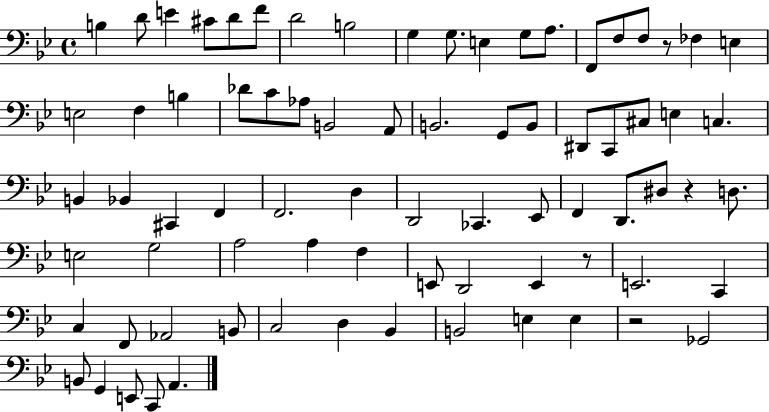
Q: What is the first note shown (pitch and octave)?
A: B3